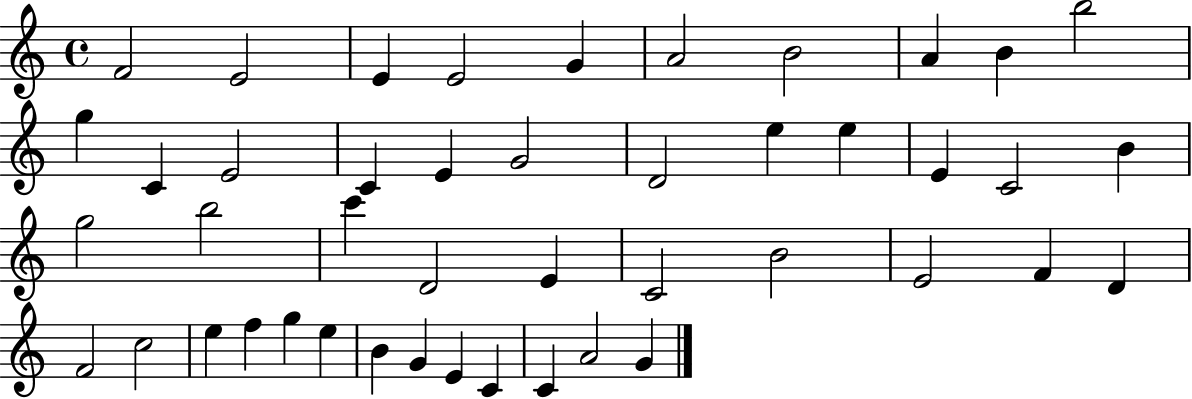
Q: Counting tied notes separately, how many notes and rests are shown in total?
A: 45